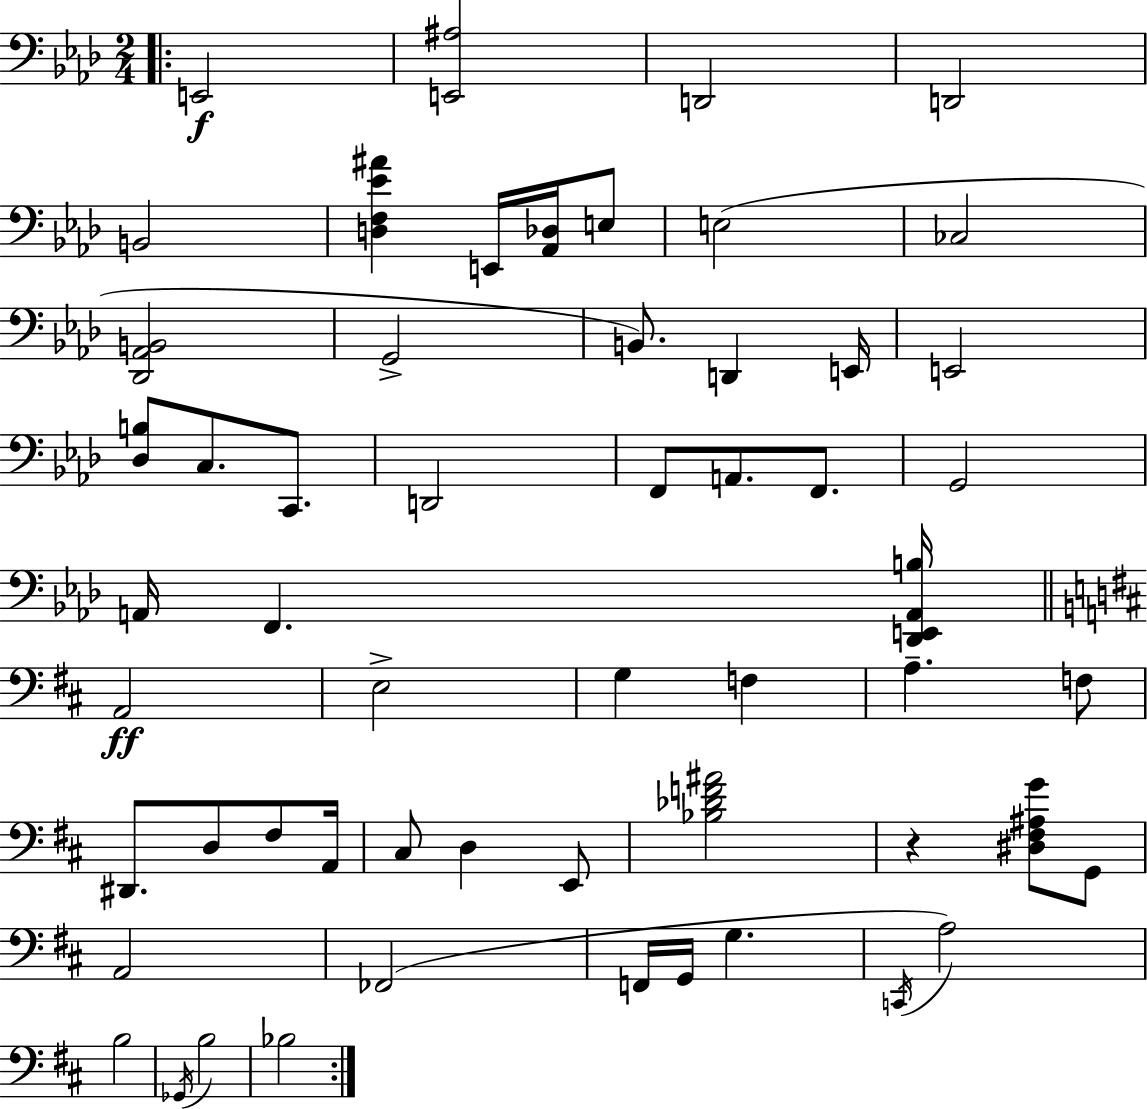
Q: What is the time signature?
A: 2/4